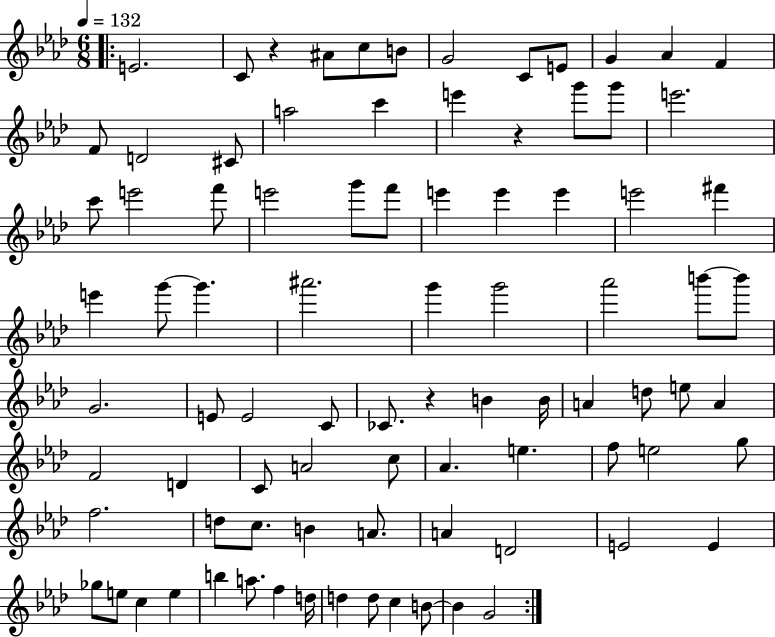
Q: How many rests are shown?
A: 3